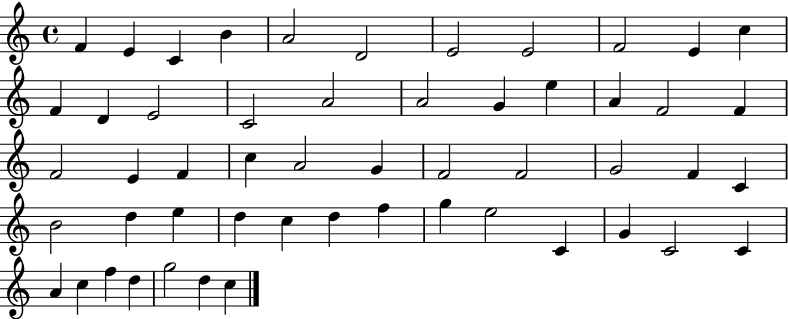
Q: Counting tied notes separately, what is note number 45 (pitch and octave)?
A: C4